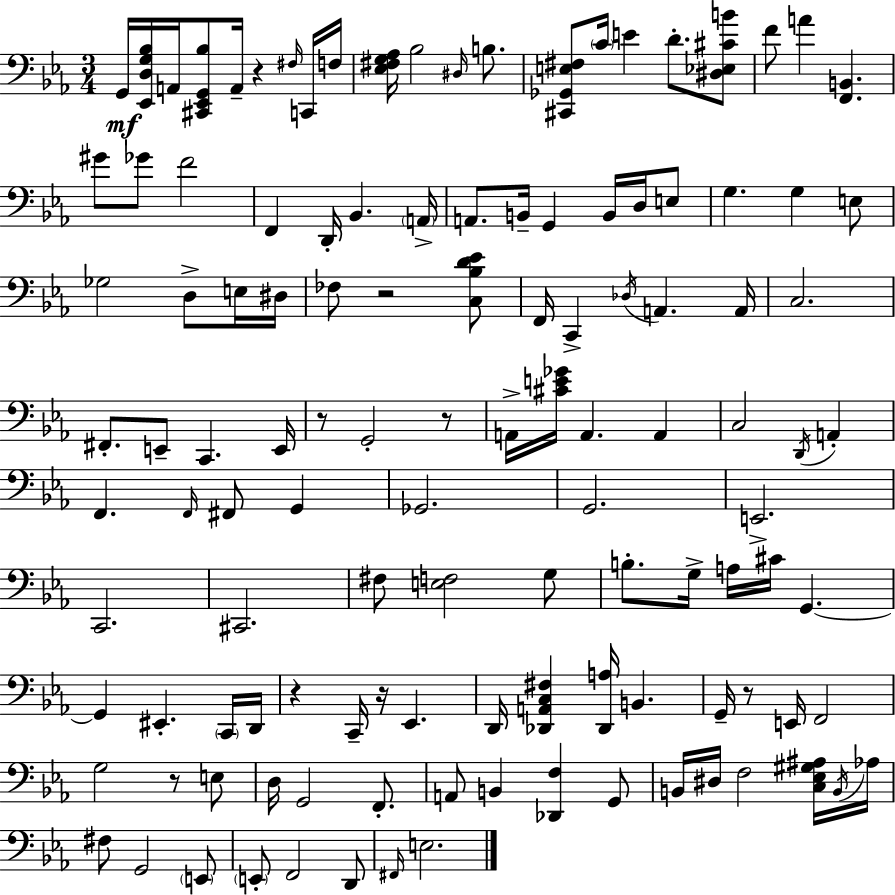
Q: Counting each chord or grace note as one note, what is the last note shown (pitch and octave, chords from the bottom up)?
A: E3